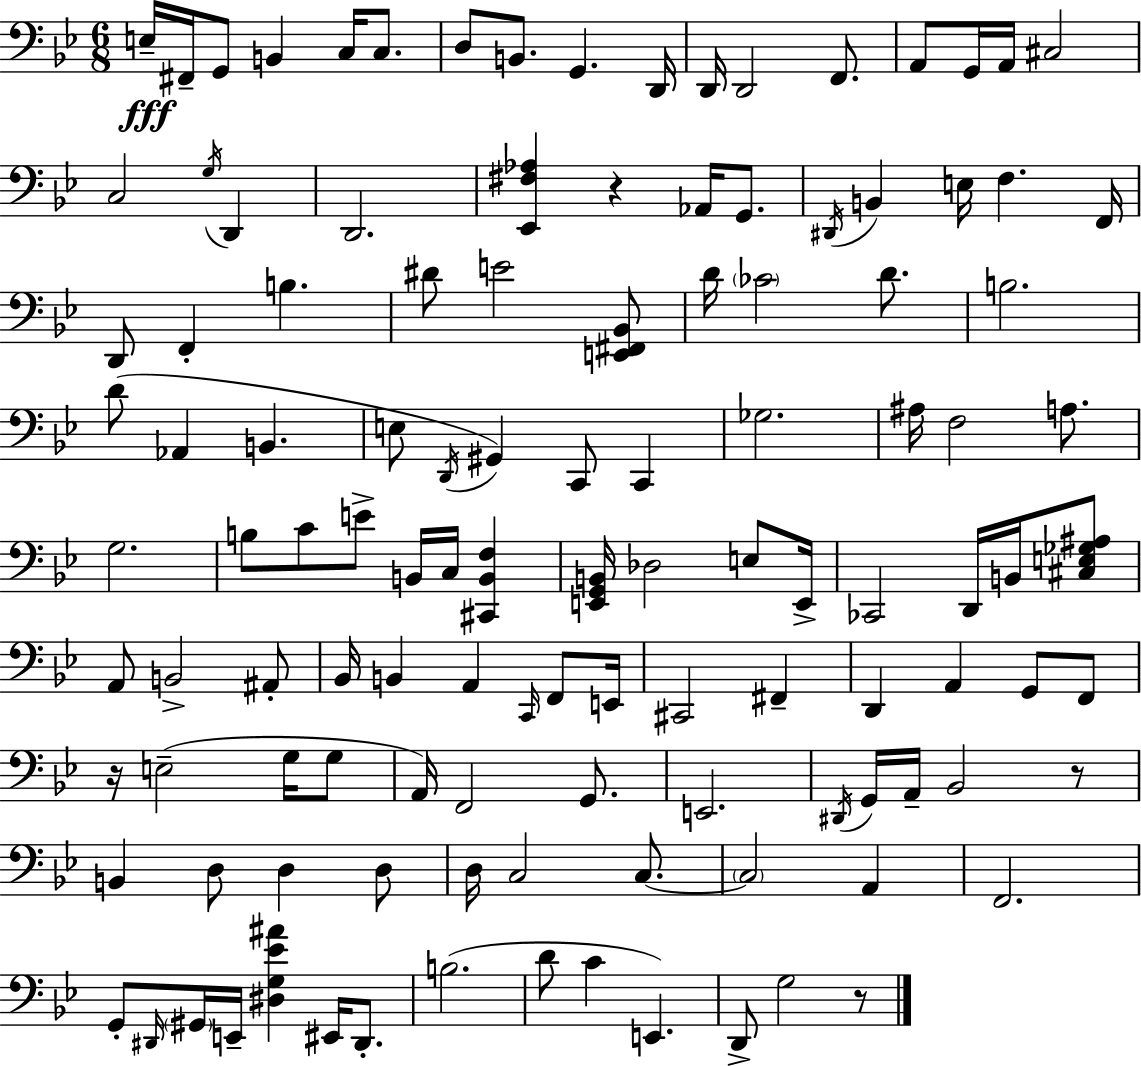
E3/s F#2/s G2/e B2/q C3/s C3/e. D3/e B2/e. G2/q. D2/s D2/s D2/h F2/e. A2/e G2/s A2/s C#3/h C3/h {G3/s} D2/q D2/h. [Eb2,F#3,Ab3]/q R/q Ab2/s G2/e. {D#2/s} B2/q E3/s F3/q. F2/s D2/e F2/q B3/q. D#4/e E4/h [E2,F#2,Bb2]/e D4/s Cb4/h D4/e. B3/h. D4/e Ab2/q B2/q. E3/e {D2/s} G#2/q C2/e C2/q Gb3/h. A#3/s F3/h A3/e. G3/h. B3/e C4/e E4/e B2/s C3/s [C#2,B2,F3]/q [E2,G2,B2]/s Db3/h E3/e E2/s Cb2/h D2/s B2/s [C#3,E3,Gb3,A#3]/e A2/e B2/h A#2/e Bb2/s B2/q A2/q {C2/s} F2/e E2/s C#2/h F#2/q D2/q A2/q G2/e F2/e R/s E3/h G3/s G3/e A2/s F2/h G2/e. E2/h. {D#2/s} G2/s A2/s Bb2/h R/e B2/q D3/e D3/q D3/e D3/s C3/h C3/e. C3/h A2/q F2/h. G2/e {D#2/s} G#2/s E2/s [D#3,G3,Eb4,A#4]/q E#2/s D#2/e. B3/h. D4/e C4/q E2/q. D2/e G3/h R/e